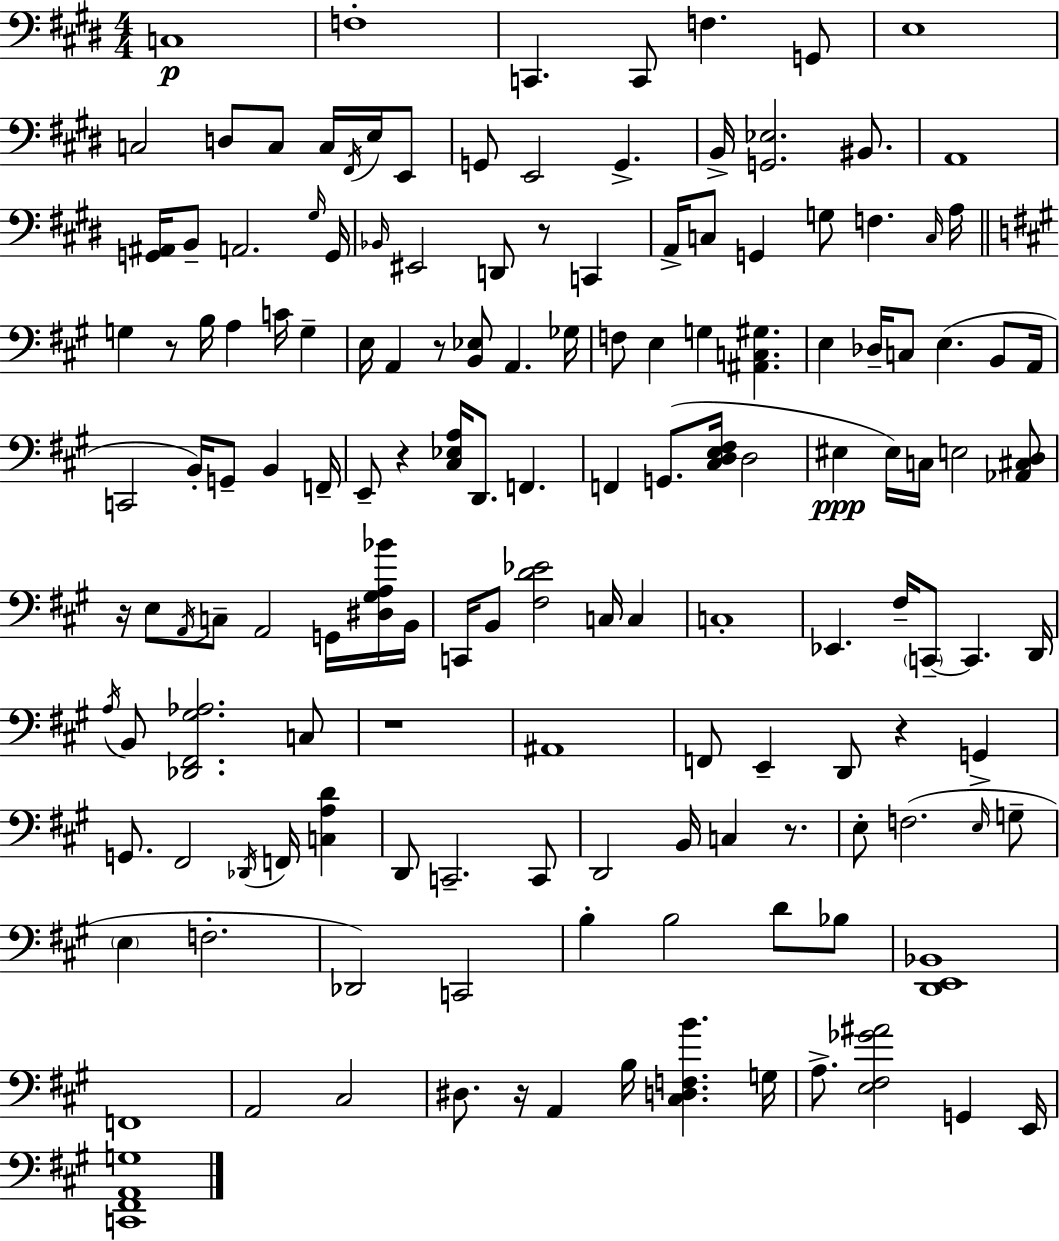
C3/w F3/w C2/q. C2/e F3/q. G2/e E3/w C3/h D3/e C3/e C3/s {F#2/s} E3/s E2/e G2/e E2/h G2/q. B2/s [G2,Eb3]/h. B#2/e. A2/w [G2,A#2]/s B2/e A2/h. {G#3/s} G2/s {Bb2/s} E#2/h D2/e R/e C2/q A2/s C3/e G2/q G3/e F3/q. {C3/s} A3/s G3/q R/e B3/s A3/q C4/s G3/q E3/s A2/q R/e [B2,Eb3]/e A2/q. Gb3/s F3/e E3/q G3/q [A#2,C3,G#3]/q. E3/q Db3/s C3/e E3/q. B2/e A2/s C2/h B2/s G2/e B2/q F2/s E2/e R/q [C#3,Eb3,A3]/s D2/e. F2/q. F2/q G2/e. [C#3,D3,E3,F#3]/s D3/h E#3/q E#3/s C3/s E3/h [Ab2,C#3,D3]/e R/s E3/e {A2/s} C3/e A2/h G2/s [D#3,G#3,A3,Bb4]/s B2/s C2/s B2/e [F#3,D4,Eb4]/h C3/s C3/q C3/w Eb2/q. F#3/s C2/e C2/q. D2/s {A3/s} B2/e [Db2,F#2,G#3,Ab3]/h. C3/e R/w A#2/w F2/e E2/q D2/e R/q G2/q G2/e. F#2/h {Db2/s} F2/s [C3,A3,D4]/q D2/e C2/h. C2/e D2/h B2/s C3/q R/e. E3/e F3/h. {E3/s} G3/e E3/q F3/h. Db2/h C2/h B3/q B3/h D4/e Bb3/e [D2,E2,Bb2]/w F2/w A2/h C#3/h D#3/e. R/s A2/q B3/s [C#3,D3,F3,B4]/q. G3/s A3/e. [E3,F#3,Gb4,A#4]/h G2/q E2/s [C2,F#2,A2,G3]/w